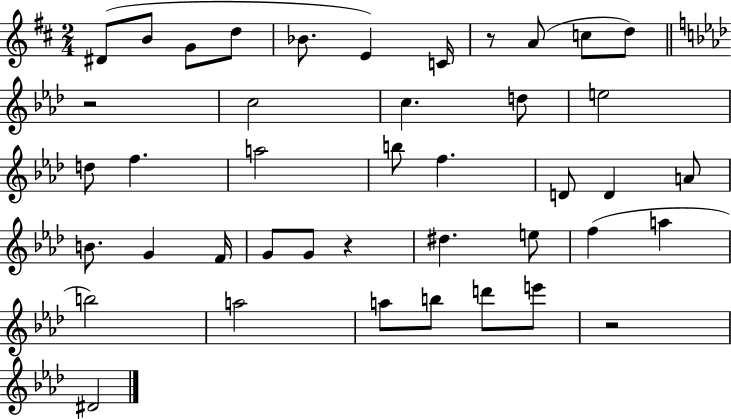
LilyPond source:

{
  \clef treble
  \numericTimeSignature
  \time 2/4
  \key d \major
  dis'8( b'8 g'8 d''8 | bes'8. e'4) c'16 | r8 a'8( c''8 d''8) | \bar "||" \break \key aes \major r2 | c''2 | c''4. d''8 | e''2 | \break d''8 f''4. | a''2 | b''8 f''4. | d'8 d'4 a'8 | \break b'8. g'4 f'16 | g'8 g'8 r4 | dis''4. e''8 | f''4( a''4 | \break b''2) | a''2 | a''8 b''8 d'''8 e'''8 | r2 | \break dis'2 | \bar "|."
}